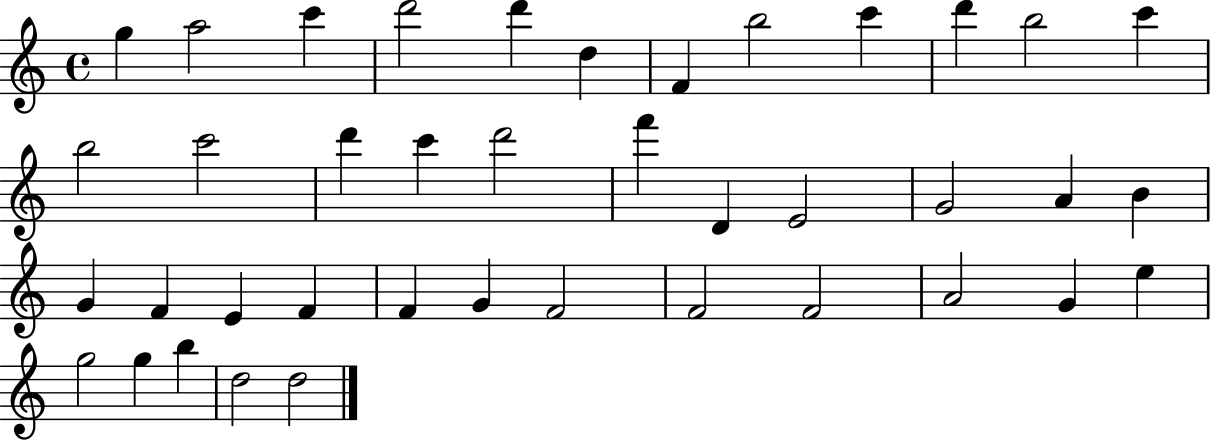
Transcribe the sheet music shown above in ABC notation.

X:1
T:
M:C
L:1/8
K:C
g2 a4 c'2 | d'4 d'2 d2 | F2 b4 c'2 | d'2 b4 c'2 |
b4 c'4 | d'2 c'2 d'4 | f'2 D2 E4 | G4 A2 B2 |
G2 F2 E2 F2 | F2 G2 F4 | F4 F4 | A4 G2 e2 |
g4 g2 b2 | d4 d4 |]